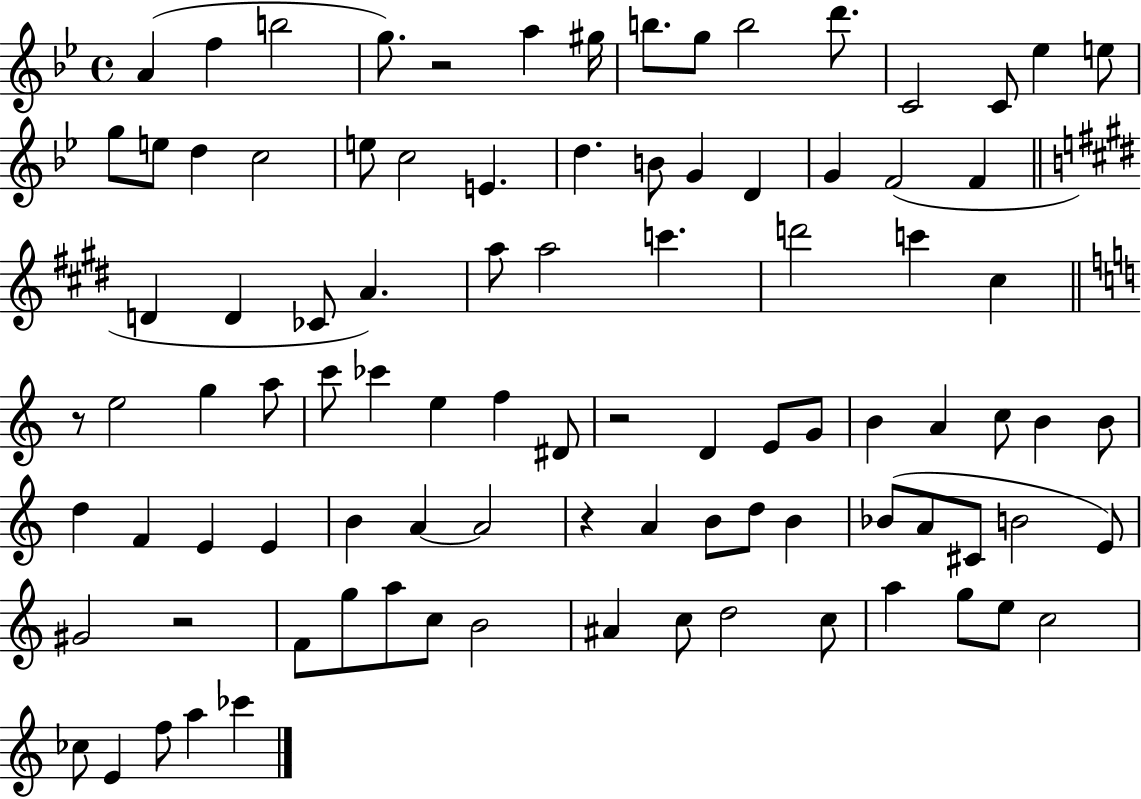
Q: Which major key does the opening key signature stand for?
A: Bb major